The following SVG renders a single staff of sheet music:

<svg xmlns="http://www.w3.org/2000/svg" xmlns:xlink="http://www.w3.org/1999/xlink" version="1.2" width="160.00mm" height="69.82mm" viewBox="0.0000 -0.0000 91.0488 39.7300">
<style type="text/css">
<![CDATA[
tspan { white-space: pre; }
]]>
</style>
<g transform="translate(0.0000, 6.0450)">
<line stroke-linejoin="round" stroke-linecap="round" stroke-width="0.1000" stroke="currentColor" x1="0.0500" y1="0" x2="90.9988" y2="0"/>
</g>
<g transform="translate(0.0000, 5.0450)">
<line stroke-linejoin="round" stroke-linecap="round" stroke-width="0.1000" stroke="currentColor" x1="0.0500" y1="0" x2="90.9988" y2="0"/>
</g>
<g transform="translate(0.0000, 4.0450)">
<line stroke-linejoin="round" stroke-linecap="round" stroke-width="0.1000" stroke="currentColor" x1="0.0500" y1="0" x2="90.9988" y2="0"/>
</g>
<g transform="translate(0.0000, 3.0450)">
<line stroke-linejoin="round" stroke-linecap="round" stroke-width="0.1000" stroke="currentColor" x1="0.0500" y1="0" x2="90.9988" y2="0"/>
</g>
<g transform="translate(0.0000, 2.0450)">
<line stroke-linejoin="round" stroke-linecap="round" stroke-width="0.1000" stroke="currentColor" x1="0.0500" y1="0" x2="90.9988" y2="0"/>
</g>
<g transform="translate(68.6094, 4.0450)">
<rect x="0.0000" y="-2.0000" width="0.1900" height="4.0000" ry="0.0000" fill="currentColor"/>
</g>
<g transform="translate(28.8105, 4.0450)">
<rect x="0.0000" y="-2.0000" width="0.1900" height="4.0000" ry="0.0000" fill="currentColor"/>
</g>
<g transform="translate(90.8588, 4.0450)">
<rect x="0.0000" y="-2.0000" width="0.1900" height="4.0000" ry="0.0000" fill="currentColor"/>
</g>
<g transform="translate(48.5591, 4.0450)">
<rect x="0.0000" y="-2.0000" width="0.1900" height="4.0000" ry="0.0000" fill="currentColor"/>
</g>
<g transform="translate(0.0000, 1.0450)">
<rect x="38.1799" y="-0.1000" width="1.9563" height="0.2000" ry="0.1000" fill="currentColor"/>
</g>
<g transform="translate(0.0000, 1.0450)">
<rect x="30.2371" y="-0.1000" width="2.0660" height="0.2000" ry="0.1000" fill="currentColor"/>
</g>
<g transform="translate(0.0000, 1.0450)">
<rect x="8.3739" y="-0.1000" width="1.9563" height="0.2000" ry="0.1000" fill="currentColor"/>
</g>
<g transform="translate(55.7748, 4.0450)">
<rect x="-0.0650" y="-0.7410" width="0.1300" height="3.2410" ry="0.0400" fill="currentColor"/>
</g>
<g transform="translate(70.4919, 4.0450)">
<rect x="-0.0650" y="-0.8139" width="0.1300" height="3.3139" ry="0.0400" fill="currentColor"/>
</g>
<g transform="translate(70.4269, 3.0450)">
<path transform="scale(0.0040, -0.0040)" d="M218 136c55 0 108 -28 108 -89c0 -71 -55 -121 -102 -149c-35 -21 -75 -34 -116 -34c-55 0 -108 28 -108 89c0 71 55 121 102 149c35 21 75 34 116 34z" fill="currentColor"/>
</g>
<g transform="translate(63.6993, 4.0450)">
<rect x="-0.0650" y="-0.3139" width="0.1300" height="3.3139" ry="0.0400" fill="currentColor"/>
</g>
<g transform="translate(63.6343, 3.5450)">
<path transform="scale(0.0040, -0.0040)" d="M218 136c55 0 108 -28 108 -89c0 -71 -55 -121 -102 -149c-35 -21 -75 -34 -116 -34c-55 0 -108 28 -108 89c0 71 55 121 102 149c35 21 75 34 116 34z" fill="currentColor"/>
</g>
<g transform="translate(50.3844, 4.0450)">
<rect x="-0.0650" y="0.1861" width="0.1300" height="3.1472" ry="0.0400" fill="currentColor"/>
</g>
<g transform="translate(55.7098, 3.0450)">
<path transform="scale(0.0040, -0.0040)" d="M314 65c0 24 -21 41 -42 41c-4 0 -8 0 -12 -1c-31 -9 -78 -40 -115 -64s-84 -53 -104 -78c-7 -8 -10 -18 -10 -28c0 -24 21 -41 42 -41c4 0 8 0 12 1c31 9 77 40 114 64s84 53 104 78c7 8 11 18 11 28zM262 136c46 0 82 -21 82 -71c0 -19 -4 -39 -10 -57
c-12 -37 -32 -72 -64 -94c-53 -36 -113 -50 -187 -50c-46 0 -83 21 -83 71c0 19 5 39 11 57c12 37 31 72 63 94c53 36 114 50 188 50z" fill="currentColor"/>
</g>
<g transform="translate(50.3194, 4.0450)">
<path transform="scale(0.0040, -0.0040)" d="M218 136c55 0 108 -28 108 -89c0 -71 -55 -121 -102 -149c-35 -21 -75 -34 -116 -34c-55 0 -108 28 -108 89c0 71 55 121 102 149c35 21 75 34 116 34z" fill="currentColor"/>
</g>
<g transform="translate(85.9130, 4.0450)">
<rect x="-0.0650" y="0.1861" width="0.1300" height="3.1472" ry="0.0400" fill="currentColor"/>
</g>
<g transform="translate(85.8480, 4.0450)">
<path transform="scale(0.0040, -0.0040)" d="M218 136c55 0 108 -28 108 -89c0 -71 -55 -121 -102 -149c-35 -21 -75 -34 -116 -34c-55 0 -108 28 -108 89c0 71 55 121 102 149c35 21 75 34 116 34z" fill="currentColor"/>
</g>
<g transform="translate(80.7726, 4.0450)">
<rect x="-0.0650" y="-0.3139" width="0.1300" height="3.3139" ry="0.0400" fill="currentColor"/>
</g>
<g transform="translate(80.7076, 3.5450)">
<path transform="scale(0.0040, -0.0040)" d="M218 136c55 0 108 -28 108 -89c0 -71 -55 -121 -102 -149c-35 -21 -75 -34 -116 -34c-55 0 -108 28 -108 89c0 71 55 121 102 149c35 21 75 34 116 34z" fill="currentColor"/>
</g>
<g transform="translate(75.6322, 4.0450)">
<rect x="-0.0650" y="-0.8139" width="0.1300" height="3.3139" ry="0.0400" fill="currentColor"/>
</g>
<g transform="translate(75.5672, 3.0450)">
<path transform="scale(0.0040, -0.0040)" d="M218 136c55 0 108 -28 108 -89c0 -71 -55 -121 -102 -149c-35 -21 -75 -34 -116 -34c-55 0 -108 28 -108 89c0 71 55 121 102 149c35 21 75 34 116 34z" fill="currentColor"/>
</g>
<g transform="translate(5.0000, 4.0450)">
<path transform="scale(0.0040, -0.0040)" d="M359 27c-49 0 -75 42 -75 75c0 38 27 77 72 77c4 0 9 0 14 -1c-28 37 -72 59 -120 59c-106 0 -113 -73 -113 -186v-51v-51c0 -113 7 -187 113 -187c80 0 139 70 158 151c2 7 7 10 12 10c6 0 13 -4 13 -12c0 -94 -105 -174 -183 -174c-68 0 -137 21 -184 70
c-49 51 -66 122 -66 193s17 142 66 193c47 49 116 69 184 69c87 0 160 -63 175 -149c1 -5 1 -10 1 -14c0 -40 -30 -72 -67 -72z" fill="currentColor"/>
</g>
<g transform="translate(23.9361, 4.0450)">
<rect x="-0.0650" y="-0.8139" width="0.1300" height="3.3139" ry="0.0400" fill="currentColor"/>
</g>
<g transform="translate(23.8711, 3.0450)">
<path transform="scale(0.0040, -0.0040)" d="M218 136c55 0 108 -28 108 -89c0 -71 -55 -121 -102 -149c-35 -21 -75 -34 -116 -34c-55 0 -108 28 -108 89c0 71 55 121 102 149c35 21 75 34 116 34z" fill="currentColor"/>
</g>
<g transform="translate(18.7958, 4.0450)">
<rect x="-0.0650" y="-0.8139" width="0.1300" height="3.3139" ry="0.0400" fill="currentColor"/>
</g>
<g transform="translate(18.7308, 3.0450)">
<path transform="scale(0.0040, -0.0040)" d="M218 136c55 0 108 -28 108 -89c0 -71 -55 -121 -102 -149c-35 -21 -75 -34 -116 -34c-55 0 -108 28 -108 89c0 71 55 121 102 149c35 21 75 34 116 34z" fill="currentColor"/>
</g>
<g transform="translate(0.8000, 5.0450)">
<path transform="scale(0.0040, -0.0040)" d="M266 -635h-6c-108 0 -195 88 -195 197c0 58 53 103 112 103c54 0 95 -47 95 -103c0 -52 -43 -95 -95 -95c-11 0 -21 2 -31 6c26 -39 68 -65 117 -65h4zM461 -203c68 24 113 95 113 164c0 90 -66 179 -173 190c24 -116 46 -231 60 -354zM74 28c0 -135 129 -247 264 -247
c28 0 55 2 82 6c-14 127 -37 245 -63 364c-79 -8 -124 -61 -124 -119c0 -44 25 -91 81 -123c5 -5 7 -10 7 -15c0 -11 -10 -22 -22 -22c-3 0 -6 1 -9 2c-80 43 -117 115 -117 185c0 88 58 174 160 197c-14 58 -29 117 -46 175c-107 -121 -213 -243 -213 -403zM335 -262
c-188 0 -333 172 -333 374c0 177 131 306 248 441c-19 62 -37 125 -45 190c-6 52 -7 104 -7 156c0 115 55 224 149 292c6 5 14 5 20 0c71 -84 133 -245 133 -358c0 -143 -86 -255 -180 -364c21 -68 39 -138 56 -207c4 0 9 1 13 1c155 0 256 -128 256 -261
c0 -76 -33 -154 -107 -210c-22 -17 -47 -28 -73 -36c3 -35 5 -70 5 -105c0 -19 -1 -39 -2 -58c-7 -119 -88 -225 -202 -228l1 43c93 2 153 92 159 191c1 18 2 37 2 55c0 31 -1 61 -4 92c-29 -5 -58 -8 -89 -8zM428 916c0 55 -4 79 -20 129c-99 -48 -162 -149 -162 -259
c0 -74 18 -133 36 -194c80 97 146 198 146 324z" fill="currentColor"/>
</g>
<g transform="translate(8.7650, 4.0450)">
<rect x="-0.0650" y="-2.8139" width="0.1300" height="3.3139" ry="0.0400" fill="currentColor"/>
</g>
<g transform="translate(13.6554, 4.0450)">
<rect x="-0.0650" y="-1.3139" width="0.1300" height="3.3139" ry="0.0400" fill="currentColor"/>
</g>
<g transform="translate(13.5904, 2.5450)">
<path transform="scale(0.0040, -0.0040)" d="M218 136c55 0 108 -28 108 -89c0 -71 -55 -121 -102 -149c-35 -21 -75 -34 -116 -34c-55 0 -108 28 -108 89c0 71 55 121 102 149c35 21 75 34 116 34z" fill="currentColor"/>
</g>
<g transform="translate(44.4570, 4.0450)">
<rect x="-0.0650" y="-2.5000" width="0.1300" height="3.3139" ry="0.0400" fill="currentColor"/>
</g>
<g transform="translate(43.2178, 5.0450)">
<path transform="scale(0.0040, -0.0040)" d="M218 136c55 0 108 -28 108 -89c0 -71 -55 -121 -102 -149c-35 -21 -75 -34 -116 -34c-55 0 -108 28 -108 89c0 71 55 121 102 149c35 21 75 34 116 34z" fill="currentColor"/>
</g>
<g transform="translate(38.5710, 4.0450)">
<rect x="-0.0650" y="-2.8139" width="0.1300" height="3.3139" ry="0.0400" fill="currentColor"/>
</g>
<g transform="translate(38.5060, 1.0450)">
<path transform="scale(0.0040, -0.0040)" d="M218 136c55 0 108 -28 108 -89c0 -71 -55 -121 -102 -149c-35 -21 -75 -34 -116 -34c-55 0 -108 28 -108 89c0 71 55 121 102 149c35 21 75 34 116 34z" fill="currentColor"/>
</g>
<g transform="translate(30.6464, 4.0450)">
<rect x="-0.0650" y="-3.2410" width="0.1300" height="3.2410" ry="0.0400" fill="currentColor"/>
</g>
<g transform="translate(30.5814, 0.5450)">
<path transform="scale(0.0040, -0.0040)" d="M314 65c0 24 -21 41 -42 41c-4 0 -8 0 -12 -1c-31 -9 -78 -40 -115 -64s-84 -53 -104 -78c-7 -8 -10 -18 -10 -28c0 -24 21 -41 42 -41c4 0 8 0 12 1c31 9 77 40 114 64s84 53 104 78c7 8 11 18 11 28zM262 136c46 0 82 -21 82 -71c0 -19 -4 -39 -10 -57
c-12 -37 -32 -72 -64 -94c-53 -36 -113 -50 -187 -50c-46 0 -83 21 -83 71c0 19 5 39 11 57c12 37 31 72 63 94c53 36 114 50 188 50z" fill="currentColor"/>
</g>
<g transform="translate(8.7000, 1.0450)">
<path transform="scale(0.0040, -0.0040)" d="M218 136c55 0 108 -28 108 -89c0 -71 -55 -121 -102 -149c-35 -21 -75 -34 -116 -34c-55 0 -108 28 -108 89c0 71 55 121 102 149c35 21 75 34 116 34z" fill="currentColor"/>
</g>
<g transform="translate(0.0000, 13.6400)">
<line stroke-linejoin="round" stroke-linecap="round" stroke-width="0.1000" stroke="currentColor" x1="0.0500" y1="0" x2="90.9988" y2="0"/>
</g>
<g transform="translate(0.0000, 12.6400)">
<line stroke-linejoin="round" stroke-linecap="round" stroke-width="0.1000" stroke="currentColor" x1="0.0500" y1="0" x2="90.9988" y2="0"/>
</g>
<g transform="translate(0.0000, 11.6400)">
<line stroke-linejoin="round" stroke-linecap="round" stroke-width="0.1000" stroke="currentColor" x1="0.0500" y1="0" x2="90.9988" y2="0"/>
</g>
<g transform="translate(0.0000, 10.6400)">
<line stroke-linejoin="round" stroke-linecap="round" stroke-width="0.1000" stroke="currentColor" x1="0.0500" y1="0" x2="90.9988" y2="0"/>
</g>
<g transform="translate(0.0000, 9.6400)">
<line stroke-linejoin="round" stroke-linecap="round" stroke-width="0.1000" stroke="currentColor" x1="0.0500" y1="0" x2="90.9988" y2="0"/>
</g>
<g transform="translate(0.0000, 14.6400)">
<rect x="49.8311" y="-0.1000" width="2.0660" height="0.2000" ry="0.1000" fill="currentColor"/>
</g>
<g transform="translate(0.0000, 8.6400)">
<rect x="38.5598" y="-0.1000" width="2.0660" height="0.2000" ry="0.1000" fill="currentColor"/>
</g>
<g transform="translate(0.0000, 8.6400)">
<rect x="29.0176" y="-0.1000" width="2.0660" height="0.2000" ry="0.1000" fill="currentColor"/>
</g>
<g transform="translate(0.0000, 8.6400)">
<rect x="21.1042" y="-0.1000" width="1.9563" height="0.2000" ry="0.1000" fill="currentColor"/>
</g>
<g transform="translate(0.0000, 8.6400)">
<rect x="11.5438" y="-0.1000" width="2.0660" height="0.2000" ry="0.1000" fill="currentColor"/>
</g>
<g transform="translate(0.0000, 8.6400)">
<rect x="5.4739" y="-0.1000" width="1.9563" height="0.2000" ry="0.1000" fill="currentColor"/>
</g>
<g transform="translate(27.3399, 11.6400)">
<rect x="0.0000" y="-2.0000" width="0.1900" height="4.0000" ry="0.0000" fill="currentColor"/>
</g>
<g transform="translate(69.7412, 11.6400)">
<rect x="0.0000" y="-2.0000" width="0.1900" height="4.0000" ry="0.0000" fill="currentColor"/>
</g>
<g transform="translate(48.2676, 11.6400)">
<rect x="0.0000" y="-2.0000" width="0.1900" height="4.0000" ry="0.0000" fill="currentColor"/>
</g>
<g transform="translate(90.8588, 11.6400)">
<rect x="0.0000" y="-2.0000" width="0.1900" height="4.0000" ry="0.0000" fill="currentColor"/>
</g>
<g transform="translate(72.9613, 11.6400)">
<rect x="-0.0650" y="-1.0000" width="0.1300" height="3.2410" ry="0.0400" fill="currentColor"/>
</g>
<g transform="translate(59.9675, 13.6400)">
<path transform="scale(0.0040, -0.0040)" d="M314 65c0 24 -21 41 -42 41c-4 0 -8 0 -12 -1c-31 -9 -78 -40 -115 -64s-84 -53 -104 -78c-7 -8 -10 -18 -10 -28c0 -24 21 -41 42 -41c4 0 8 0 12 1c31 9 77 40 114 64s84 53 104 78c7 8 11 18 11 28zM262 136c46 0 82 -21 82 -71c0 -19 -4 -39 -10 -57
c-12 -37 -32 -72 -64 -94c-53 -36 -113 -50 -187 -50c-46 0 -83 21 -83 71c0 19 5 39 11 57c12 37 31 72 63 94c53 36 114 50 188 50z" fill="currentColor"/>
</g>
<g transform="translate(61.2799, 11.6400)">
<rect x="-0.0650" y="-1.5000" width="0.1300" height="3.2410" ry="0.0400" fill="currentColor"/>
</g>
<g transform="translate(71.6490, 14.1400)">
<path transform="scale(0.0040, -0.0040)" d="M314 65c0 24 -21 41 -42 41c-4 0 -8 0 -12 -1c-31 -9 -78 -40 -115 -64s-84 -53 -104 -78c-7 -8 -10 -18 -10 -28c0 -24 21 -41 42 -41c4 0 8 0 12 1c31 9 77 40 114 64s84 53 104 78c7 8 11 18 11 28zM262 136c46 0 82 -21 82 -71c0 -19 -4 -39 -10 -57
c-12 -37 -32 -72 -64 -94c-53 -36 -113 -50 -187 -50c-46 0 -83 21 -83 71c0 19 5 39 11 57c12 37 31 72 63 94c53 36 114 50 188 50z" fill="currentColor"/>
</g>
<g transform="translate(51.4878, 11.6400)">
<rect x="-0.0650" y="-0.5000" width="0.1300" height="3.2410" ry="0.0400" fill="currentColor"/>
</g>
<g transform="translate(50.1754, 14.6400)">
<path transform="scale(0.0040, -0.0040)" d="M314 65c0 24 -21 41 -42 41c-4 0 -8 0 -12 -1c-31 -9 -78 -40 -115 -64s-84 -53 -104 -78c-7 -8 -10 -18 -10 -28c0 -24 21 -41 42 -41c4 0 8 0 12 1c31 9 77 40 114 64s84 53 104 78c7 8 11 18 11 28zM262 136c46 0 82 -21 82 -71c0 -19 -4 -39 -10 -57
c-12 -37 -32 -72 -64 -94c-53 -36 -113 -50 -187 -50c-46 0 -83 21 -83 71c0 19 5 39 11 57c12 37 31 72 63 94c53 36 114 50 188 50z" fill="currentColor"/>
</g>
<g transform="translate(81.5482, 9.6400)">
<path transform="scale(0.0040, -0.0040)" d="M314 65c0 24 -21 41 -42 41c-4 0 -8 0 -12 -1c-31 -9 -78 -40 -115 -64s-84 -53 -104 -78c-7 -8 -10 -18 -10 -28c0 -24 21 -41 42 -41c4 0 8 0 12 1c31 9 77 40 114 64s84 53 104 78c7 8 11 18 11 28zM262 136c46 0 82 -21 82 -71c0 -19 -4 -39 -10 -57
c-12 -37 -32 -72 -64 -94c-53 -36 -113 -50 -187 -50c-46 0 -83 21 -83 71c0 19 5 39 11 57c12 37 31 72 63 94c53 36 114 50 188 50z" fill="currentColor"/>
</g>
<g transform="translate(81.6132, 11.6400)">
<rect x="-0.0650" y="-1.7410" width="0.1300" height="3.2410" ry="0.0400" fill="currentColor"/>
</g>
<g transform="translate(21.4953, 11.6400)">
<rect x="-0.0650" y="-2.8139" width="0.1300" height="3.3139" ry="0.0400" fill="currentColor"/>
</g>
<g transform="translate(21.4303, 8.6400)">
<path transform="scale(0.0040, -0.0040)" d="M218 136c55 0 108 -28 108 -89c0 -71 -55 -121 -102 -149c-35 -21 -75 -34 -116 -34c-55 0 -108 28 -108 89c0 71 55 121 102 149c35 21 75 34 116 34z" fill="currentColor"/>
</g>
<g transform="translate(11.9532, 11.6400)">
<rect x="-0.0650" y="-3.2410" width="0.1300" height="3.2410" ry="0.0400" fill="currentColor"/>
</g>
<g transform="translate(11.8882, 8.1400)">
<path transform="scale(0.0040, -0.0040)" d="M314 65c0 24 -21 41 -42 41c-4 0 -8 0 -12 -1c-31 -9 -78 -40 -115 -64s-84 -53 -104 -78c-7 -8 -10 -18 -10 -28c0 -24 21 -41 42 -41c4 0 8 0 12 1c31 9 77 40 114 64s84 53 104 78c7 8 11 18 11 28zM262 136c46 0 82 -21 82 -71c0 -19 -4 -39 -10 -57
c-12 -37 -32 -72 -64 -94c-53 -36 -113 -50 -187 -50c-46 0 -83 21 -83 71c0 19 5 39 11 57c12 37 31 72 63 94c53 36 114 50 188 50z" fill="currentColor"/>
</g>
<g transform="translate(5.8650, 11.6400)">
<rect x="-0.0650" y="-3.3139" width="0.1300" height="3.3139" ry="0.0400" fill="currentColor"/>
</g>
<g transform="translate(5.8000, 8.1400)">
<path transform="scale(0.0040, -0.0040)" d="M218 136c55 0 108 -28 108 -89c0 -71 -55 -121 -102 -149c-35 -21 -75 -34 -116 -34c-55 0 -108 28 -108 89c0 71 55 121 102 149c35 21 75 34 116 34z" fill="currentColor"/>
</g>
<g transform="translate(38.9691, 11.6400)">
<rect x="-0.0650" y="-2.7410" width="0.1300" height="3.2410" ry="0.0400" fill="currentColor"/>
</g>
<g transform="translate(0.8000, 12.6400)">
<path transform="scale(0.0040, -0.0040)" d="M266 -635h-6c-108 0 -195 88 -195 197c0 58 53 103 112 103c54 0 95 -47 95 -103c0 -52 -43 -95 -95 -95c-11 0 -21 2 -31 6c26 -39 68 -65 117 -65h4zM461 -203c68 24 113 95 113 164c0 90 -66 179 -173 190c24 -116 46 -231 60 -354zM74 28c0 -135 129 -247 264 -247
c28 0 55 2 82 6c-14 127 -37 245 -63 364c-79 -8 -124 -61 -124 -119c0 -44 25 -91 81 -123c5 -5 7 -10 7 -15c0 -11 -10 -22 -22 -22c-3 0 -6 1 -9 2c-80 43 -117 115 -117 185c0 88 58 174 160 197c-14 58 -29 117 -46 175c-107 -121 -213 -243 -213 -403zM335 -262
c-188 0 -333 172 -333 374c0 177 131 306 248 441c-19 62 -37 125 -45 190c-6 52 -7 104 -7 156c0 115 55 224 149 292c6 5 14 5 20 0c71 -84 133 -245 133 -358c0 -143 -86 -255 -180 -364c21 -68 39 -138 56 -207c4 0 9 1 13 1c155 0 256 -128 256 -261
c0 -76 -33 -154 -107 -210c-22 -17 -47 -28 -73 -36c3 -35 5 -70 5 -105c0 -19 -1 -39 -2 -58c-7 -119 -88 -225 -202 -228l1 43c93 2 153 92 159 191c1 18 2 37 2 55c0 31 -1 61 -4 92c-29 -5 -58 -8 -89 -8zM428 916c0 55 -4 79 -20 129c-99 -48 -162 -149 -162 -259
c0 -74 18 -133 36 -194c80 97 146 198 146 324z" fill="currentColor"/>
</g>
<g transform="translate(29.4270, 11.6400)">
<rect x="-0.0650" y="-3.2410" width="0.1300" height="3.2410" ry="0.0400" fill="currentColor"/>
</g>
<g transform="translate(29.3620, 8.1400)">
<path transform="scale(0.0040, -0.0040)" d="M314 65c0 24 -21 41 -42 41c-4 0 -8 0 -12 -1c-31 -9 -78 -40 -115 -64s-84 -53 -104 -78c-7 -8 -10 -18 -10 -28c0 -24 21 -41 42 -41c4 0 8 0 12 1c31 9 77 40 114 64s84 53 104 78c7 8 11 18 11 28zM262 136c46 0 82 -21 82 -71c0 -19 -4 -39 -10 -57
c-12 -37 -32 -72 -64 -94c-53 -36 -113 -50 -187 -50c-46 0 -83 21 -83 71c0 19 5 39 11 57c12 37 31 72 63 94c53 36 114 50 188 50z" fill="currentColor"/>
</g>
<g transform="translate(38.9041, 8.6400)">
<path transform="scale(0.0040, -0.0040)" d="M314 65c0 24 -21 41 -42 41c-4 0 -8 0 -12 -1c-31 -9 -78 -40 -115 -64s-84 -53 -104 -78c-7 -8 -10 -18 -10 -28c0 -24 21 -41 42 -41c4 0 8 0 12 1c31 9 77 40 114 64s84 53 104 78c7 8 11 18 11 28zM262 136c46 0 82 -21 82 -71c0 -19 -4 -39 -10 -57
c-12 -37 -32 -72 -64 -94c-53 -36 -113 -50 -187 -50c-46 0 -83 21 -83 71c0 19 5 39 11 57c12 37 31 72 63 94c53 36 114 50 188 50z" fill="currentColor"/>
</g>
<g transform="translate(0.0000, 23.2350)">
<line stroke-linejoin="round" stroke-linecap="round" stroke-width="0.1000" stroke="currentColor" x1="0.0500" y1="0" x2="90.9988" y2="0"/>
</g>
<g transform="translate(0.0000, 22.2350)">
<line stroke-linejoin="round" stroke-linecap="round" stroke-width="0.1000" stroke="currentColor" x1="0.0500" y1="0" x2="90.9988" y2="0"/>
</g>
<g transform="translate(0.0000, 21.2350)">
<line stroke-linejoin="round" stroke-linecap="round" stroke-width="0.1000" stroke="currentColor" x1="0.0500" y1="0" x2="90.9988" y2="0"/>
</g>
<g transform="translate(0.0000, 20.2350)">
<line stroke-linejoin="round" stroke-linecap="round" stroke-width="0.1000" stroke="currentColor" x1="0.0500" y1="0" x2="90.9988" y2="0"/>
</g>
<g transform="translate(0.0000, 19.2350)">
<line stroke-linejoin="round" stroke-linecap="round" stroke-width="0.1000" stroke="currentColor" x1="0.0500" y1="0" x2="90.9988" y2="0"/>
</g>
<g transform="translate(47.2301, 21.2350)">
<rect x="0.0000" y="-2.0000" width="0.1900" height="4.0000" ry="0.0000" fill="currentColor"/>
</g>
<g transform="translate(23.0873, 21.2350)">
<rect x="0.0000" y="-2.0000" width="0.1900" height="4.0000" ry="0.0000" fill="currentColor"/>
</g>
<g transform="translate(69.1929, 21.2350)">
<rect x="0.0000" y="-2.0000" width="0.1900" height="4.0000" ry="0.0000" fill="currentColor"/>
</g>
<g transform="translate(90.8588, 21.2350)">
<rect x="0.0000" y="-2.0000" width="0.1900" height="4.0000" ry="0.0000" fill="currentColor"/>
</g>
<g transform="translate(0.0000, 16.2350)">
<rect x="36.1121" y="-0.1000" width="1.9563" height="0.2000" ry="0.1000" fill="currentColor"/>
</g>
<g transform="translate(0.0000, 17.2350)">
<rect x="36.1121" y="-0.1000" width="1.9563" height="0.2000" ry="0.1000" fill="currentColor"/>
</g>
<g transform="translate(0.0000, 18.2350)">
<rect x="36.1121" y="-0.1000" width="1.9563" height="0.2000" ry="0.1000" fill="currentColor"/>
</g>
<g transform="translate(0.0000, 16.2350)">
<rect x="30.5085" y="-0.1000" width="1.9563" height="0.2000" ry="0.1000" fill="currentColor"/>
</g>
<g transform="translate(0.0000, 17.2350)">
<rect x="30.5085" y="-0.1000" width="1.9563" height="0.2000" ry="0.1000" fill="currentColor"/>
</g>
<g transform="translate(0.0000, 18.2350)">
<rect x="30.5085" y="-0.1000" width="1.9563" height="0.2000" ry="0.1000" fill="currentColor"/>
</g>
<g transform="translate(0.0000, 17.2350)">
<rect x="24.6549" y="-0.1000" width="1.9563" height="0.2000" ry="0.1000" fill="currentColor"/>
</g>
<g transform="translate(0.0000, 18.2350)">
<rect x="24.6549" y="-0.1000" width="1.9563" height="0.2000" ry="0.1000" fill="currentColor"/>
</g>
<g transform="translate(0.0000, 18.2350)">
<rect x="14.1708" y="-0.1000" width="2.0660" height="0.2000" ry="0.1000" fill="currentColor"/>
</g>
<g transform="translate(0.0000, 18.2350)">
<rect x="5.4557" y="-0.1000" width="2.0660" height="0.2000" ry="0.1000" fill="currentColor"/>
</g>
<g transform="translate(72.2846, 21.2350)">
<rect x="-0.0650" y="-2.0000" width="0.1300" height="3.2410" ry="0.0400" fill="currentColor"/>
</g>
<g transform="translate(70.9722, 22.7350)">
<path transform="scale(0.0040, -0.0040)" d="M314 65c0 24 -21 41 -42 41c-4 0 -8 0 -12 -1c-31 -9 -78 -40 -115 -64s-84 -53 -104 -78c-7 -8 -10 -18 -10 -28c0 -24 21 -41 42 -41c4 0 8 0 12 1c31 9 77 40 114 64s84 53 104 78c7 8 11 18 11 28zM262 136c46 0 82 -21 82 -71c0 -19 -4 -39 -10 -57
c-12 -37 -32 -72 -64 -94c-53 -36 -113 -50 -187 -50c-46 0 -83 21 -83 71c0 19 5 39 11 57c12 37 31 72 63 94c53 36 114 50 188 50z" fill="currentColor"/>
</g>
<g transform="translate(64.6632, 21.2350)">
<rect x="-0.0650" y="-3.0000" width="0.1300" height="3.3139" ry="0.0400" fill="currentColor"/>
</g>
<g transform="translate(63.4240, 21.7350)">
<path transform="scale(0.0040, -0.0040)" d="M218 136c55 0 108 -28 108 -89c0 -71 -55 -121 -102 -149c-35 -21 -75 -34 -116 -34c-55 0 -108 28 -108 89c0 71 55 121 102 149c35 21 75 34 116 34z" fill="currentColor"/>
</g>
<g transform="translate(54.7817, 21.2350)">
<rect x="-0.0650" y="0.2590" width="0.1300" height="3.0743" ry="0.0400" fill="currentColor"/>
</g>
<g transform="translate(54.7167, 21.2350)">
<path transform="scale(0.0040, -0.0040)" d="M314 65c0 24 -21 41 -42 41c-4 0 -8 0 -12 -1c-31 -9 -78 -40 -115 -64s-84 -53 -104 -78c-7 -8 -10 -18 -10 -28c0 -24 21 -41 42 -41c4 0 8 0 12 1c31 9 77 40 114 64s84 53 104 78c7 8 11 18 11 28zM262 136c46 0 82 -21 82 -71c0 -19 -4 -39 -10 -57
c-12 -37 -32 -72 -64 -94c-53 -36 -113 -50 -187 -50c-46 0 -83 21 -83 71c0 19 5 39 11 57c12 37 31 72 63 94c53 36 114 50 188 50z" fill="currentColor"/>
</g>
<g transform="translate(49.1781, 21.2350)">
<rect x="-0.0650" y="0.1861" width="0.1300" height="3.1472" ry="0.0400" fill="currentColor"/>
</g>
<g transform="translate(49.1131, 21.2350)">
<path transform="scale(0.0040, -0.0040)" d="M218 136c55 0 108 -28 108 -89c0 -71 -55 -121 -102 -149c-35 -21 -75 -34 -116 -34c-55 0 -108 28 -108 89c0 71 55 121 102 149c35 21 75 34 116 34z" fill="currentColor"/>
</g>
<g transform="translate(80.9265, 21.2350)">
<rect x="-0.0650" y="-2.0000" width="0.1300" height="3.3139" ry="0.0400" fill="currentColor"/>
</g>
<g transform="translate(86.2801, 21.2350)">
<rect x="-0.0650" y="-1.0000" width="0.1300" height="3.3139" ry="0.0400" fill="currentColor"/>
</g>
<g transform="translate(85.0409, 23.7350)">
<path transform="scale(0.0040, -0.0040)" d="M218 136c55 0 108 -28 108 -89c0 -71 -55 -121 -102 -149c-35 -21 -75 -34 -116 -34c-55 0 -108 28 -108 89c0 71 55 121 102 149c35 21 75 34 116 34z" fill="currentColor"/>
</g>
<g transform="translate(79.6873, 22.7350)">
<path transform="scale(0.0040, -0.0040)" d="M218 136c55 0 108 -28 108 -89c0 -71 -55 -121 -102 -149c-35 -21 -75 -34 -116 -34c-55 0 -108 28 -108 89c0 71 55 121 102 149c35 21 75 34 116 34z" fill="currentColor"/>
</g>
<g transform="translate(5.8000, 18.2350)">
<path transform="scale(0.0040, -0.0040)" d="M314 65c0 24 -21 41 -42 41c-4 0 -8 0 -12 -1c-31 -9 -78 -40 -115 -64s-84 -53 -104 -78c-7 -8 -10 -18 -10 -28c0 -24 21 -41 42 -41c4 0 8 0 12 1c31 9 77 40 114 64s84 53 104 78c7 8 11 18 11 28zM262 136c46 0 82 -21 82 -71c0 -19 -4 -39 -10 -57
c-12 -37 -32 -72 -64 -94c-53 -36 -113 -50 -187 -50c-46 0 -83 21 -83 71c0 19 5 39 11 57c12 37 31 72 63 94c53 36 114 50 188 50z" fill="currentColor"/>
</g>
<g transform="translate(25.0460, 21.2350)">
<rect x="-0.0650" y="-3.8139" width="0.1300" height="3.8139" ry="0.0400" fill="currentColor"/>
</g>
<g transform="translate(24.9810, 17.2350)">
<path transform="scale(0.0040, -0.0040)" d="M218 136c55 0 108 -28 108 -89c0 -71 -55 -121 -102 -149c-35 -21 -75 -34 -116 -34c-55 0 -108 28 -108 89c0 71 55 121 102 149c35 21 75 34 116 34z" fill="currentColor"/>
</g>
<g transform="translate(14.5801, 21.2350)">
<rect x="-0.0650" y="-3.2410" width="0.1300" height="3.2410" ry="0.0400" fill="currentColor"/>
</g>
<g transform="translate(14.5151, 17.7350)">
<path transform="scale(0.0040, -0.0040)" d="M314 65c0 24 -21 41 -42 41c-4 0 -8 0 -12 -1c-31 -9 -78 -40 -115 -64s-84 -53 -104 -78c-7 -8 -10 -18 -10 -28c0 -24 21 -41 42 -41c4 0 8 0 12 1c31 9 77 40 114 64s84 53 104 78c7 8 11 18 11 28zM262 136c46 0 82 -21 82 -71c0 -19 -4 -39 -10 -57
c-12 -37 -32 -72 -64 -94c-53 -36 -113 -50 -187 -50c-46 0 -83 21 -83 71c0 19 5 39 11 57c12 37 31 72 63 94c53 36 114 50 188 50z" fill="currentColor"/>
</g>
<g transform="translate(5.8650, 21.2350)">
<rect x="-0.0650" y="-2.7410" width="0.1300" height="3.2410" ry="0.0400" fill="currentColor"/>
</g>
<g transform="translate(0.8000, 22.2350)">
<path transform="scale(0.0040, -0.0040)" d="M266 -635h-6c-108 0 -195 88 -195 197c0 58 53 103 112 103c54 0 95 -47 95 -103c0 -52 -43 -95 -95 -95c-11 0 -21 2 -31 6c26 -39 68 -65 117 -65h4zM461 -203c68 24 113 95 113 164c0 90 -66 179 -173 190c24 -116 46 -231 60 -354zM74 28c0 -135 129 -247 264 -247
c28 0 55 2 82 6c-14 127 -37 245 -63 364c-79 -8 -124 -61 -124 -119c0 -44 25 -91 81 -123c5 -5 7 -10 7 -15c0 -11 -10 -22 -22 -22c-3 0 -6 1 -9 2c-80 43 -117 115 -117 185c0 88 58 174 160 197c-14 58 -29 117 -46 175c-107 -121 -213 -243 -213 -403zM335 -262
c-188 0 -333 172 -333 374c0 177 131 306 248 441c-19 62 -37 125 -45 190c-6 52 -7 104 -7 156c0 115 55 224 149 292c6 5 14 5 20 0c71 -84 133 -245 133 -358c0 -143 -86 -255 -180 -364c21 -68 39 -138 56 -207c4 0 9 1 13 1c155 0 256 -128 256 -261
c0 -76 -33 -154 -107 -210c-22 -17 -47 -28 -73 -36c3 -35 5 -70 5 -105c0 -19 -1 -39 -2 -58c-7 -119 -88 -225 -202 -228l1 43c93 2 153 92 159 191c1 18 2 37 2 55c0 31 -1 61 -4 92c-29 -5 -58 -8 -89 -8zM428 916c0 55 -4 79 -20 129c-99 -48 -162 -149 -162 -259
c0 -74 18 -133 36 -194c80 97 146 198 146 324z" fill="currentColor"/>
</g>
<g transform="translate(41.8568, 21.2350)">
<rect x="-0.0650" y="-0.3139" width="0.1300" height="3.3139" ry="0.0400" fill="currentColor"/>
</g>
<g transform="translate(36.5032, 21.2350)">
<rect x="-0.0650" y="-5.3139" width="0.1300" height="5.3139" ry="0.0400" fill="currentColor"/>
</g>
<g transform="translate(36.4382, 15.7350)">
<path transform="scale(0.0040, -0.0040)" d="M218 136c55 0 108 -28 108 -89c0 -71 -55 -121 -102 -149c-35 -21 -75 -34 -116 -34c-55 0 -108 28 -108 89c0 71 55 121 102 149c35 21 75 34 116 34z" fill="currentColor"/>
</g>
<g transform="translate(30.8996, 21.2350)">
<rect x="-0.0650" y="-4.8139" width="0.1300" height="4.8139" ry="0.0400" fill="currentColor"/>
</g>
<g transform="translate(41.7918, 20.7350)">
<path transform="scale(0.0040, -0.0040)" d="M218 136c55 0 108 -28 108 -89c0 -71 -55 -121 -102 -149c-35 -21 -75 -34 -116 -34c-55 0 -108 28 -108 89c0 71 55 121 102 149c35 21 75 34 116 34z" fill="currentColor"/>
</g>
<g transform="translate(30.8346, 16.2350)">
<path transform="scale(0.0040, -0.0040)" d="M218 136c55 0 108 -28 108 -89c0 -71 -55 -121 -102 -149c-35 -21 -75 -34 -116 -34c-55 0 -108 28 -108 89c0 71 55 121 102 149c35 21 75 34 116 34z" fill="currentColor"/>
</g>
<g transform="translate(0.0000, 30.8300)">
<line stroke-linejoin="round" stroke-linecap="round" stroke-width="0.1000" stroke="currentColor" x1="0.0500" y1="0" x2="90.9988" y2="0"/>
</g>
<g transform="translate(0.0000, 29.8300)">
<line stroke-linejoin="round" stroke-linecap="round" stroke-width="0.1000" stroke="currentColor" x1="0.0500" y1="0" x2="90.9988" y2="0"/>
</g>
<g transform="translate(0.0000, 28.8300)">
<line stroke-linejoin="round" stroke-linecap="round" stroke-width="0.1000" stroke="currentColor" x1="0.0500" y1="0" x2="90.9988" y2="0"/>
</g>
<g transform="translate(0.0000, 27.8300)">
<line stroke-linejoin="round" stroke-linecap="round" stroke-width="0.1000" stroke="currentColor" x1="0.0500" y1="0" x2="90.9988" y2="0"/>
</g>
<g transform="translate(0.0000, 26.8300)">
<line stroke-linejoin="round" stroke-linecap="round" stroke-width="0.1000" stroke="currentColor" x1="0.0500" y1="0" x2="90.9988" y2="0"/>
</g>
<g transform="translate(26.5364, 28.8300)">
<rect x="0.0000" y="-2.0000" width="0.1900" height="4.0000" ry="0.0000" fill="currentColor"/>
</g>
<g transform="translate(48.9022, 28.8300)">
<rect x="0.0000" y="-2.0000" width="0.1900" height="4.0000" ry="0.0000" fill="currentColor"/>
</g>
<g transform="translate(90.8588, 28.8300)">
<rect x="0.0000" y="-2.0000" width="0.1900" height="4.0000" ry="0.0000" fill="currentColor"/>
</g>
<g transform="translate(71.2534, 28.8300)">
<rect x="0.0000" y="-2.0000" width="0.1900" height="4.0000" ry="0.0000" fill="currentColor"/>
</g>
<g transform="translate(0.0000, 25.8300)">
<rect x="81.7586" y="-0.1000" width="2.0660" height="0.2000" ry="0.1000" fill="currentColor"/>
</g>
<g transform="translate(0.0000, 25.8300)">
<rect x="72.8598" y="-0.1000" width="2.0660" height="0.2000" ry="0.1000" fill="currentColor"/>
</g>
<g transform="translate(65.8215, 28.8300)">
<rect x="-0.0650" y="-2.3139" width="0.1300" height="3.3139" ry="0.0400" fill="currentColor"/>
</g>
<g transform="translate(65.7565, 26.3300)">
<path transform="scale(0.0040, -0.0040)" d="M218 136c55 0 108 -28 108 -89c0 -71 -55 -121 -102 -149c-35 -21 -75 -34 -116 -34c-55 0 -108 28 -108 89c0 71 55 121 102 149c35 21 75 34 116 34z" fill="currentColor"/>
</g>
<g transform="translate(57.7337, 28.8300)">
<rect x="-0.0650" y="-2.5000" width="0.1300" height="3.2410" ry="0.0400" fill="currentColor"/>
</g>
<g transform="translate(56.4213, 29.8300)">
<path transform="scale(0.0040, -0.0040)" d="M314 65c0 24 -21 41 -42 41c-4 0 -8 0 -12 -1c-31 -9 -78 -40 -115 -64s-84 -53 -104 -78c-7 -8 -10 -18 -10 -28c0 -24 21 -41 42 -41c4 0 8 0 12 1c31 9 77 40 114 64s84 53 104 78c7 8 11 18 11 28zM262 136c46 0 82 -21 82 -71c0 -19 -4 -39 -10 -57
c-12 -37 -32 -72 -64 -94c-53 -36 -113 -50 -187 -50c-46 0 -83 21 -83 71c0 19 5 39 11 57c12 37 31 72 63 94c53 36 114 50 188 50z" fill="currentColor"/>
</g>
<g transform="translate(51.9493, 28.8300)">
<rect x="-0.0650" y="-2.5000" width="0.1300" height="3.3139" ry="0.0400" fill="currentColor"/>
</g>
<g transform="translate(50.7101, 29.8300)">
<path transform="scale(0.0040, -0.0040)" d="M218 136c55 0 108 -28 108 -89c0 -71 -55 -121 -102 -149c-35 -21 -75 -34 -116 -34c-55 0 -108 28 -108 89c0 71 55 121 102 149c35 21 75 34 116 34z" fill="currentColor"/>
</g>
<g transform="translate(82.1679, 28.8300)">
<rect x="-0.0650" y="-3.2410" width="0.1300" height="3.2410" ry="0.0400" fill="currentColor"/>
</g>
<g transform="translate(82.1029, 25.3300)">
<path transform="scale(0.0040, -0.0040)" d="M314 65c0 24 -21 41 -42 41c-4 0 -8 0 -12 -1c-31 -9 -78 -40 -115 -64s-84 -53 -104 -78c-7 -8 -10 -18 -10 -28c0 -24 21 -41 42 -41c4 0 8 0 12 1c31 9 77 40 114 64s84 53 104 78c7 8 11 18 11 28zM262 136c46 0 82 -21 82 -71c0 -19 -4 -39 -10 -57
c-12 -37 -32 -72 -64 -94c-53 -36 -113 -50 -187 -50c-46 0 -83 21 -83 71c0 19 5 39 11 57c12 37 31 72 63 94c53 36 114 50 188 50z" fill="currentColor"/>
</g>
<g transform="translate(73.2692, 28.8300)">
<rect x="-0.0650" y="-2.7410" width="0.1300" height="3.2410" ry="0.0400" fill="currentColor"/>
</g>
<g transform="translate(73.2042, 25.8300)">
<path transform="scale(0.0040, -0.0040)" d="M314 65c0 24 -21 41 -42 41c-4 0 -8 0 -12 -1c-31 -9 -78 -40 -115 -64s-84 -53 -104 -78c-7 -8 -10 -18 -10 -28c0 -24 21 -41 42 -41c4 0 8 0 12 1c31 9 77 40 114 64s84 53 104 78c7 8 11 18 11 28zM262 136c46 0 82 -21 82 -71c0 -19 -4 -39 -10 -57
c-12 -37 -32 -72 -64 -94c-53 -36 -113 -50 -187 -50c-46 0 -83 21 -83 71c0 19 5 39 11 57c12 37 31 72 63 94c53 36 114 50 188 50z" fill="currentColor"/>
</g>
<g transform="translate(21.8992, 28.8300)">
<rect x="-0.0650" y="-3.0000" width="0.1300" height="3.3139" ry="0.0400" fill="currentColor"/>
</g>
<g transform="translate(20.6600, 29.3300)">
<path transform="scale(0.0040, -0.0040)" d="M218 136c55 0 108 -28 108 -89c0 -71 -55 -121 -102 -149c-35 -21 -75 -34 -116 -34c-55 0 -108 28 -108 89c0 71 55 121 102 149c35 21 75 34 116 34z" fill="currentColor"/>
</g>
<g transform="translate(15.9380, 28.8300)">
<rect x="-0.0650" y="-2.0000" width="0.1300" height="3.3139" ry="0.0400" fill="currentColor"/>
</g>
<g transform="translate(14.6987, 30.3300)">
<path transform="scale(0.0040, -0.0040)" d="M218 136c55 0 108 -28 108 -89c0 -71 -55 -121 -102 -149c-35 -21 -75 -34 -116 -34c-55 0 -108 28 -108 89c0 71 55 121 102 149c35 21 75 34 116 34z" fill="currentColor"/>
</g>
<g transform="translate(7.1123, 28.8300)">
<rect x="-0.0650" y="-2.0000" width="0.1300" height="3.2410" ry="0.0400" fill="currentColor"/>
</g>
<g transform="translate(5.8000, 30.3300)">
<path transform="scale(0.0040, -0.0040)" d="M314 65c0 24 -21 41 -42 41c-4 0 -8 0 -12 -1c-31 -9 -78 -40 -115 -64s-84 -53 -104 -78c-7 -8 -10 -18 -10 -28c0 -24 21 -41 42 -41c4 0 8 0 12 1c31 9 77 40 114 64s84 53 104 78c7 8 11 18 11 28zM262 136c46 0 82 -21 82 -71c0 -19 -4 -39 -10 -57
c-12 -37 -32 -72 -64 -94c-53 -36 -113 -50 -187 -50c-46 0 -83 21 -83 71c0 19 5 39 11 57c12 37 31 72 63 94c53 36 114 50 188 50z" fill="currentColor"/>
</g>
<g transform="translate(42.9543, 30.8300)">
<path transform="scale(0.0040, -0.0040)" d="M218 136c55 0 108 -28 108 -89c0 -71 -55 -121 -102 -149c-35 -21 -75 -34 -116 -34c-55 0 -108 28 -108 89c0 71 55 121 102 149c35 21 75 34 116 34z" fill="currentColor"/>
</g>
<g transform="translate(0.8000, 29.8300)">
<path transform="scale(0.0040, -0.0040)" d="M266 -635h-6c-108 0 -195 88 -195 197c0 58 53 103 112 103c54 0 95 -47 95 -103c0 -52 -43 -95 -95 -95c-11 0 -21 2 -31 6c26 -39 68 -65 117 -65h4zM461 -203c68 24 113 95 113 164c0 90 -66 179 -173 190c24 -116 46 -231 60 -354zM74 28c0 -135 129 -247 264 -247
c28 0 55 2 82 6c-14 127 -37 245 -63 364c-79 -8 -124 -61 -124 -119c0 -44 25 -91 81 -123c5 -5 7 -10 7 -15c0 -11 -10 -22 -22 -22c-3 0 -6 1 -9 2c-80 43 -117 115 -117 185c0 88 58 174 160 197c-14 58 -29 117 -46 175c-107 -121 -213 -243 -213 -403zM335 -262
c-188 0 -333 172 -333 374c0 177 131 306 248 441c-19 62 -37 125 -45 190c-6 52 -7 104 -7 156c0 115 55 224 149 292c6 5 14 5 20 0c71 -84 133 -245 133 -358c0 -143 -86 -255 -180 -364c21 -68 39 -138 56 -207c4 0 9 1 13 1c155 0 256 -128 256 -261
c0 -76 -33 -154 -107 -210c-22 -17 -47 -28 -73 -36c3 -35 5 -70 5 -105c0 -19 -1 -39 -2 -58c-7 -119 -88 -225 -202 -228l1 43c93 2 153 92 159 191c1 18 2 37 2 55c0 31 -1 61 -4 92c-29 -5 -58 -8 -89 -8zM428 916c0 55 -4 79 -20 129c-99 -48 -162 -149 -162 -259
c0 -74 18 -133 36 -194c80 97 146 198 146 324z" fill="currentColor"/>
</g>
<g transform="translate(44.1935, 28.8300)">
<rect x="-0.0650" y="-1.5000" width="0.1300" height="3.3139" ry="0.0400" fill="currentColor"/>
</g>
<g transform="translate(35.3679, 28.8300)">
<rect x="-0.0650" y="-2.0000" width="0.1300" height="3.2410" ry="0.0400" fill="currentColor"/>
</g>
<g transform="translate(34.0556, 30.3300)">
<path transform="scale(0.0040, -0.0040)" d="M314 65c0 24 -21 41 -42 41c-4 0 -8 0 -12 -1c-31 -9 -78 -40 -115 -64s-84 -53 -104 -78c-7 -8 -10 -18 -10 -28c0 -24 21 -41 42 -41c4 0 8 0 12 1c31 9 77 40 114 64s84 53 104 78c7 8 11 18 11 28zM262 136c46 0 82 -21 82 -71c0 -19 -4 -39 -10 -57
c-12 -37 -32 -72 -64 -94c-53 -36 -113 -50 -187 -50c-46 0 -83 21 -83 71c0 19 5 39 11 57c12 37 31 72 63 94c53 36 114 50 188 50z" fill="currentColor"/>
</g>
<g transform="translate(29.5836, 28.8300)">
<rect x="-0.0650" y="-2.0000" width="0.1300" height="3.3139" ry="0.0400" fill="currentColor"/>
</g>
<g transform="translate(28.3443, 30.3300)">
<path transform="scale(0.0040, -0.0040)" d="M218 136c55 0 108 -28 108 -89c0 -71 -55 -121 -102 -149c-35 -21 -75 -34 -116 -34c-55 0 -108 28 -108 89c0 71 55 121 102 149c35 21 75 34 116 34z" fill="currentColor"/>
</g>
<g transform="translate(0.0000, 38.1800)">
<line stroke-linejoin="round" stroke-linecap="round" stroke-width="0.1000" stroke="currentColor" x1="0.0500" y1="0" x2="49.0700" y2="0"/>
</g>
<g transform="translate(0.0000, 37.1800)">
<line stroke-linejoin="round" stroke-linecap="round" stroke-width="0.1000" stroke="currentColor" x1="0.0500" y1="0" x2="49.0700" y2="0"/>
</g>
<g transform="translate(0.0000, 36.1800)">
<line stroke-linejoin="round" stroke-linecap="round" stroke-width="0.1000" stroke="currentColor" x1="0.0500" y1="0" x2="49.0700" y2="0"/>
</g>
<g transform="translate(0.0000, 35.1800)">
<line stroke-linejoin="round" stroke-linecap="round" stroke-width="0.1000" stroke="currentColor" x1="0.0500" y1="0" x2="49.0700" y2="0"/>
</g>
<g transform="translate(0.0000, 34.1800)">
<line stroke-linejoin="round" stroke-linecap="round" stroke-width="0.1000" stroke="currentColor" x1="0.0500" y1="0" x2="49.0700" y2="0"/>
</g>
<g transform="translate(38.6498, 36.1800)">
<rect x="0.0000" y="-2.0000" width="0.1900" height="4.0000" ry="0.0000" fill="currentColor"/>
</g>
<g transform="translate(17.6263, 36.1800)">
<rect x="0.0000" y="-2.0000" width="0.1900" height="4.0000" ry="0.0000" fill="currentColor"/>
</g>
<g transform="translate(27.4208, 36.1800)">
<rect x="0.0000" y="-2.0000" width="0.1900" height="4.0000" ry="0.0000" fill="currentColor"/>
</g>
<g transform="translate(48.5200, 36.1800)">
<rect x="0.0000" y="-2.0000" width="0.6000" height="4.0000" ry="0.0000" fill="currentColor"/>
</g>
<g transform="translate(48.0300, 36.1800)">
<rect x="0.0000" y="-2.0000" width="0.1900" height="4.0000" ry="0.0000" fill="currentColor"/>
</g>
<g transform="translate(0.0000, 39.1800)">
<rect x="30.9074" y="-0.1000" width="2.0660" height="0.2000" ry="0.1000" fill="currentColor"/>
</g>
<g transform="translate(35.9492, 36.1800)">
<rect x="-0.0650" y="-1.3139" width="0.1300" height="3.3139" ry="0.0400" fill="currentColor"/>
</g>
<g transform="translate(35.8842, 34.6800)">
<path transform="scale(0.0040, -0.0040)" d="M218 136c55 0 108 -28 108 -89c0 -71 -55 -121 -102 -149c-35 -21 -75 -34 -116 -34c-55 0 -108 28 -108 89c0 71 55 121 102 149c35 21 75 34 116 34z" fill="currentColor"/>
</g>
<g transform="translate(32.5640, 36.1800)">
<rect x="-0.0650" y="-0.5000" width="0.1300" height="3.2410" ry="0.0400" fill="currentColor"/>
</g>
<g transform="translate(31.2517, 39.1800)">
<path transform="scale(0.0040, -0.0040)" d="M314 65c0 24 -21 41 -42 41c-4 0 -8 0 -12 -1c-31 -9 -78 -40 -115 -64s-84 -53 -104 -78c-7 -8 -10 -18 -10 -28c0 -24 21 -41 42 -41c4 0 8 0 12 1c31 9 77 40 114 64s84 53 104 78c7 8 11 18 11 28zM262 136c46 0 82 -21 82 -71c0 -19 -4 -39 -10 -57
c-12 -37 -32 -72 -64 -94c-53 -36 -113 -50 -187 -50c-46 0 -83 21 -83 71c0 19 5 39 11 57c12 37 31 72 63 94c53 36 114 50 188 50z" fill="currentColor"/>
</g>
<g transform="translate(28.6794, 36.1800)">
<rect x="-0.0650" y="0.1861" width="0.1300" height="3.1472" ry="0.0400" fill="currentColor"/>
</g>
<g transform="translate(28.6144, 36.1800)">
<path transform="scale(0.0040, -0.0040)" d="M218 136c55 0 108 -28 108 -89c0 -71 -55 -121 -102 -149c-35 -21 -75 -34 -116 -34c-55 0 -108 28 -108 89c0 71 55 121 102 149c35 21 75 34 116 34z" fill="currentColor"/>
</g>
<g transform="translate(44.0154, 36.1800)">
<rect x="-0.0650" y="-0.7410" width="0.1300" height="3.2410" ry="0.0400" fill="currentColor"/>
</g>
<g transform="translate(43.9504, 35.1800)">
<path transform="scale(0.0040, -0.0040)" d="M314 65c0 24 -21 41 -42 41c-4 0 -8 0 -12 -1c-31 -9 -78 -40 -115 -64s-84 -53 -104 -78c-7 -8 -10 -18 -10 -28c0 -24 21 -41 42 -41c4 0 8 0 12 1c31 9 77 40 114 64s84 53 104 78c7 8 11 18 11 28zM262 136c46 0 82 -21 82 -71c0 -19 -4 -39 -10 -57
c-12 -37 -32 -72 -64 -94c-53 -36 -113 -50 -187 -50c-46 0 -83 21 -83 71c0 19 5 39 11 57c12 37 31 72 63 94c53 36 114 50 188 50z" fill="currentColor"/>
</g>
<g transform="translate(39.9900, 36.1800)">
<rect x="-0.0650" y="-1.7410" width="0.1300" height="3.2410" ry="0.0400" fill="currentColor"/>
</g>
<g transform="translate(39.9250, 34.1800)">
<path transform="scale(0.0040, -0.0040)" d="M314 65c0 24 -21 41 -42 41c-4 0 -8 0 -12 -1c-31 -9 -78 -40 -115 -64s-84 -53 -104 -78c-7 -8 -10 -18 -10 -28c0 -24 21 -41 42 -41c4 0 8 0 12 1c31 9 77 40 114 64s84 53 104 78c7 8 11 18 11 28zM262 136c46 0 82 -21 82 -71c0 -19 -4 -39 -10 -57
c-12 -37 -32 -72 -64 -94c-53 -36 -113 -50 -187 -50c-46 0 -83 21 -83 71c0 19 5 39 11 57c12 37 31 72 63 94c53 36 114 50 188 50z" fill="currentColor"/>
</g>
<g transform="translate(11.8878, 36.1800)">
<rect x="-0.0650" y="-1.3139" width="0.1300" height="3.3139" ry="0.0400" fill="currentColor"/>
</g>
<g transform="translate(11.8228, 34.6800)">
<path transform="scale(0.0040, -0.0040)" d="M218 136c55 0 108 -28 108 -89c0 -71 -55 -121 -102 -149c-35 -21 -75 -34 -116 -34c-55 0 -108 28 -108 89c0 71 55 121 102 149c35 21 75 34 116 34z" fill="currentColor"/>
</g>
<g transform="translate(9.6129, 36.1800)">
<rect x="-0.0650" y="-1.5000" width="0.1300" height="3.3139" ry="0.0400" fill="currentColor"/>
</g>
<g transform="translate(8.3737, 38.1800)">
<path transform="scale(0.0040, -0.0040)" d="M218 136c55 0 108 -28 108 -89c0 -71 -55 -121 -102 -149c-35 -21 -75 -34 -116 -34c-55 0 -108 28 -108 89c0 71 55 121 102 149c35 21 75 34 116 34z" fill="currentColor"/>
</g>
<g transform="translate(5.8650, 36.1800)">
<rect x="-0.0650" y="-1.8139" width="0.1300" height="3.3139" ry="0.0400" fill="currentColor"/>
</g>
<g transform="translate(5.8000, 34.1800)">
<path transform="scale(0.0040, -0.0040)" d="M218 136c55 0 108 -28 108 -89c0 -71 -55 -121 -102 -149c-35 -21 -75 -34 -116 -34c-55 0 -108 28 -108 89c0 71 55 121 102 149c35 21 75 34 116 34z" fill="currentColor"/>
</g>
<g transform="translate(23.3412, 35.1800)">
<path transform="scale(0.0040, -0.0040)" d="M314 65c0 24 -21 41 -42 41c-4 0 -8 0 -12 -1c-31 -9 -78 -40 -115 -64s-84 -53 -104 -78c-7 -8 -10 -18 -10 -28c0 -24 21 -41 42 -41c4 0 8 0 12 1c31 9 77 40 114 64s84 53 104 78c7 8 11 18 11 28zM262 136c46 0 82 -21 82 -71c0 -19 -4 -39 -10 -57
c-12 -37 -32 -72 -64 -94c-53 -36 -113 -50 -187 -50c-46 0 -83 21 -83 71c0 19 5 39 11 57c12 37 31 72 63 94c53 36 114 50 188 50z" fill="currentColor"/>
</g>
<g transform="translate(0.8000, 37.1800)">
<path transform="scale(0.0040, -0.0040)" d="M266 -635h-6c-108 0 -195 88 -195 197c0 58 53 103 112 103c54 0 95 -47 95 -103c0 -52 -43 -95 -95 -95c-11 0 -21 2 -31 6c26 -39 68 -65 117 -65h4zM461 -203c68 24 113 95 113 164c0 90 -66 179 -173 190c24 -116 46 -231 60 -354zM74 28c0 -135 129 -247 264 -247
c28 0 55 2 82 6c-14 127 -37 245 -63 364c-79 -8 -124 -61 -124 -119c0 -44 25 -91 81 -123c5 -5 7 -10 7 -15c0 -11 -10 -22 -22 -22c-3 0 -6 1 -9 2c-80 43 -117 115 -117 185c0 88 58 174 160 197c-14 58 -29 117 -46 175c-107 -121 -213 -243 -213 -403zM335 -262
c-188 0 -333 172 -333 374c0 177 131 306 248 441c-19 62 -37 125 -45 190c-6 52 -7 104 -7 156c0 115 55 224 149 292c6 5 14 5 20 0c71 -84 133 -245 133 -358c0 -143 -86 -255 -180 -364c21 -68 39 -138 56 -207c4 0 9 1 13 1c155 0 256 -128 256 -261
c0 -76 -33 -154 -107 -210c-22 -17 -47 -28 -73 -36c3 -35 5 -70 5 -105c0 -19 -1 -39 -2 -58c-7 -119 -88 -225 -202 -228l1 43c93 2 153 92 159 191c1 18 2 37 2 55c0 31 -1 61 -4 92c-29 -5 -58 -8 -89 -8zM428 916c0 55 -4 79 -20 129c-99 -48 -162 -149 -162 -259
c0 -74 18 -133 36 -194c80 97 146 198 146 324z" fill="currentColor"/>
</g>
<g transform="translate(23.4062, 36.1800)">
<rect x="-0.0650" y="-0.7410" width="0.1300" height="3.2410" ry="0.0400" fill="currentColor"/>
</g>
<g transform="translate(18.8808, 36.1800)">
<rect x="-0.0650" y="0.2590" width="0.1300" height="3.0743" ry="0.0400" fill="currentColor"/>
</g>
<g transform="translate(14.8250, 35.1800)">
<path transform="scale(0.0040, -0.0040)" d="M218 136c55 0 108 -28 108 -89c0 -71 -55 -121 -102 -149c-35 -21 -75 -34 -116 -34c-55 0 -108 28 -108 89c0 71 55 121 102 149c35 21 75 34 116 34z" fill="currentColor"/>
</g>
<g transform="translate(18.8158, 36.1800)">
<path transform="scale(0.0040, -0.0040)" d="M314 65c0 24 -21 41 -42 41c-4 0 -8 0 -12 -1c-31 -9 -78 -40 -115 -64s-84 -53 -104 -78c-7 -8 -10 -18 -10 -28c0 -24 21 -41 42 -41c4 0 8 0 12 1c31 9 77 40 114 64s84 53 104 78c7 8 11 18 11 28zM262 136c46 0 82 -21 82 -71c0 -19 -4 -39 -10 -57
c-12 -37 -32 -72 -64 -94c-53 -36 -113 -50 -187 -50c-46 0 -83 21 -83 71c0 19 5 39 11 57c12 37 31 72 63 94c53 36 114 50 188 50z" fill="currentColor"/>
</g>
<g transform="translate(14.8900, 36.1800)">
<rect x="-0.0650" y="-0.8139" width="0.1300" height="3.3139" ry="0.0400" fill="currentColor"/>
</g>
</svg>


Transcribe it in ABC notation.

X:1
T:
M:C
L:1/8
K:C
a2 e2 d2 d2 | b4 a2 G2 | B2 d4 c2 | d2 d2 c2 B2 |
b2 b4 a2 | b4 a4 | C4 E4 | D4 f4 |
a4 b4 | c'2 e'2 f'2 c2 | B2 B4 A2 | F4 F2 D2 |
F4 F2 A2 | F2 F4 E2 | G2 G4 g2 | a4 b4 |
f2 E2 e2 d2 | B4 d4 | B2 C4 e2 | f4 d4 |]